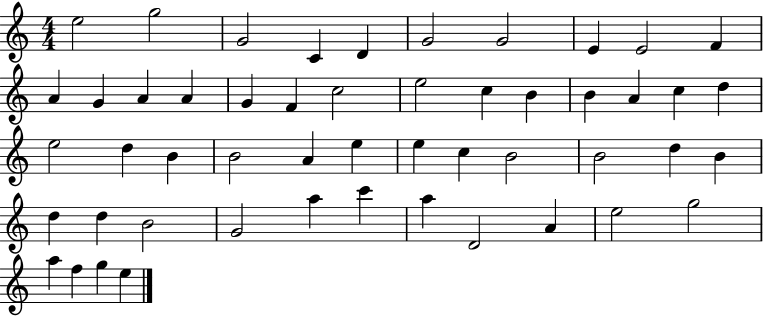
E5/h G5/h G4/h C4/q D4/q G4/h G4/h E4/q E4/h F4/q A4/q G4/q A4/q A4/q G4/q F4/q C5/h E5/h C5/q B4/q B4/q A4/q C5/q D5/q E5/h D5/q B4/q B4/h A4/q E5/q E5/q C5/q B4/h B4/h D5/q B4/q D5/q D5/q B4/h G4/h A5/q C6/q A5/q D4/h A4/q E5/h G5/h A5/q F5/q G5/q E5/q